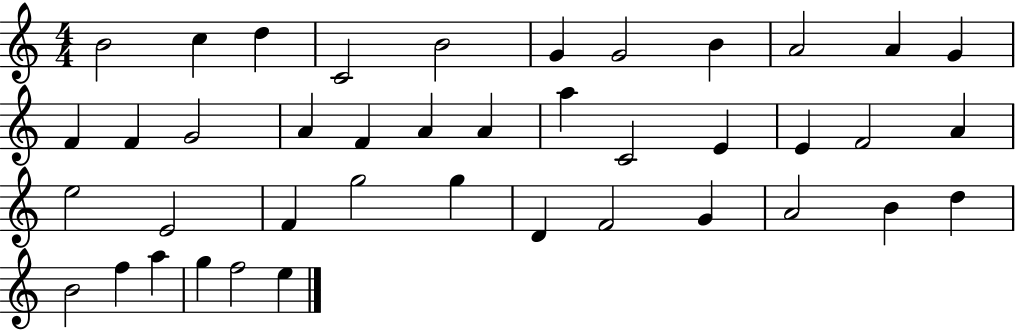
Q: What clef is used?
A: treble